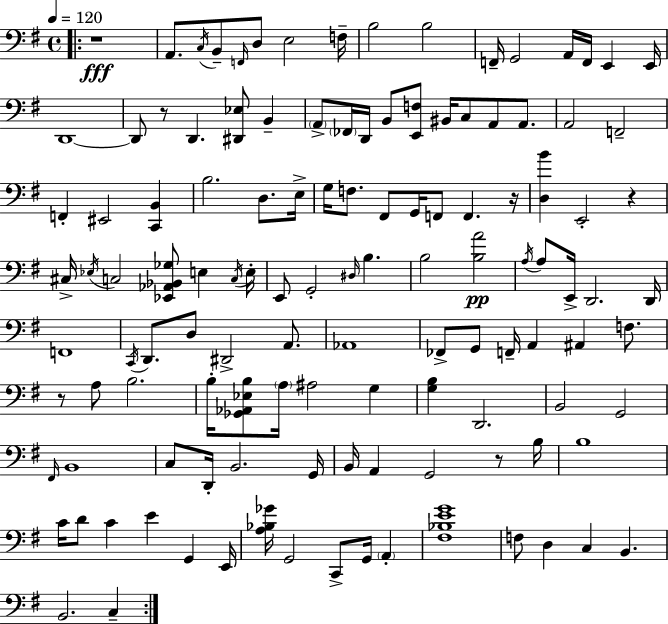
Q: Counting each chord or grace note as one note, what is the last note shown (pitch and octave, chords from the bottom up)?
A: C3